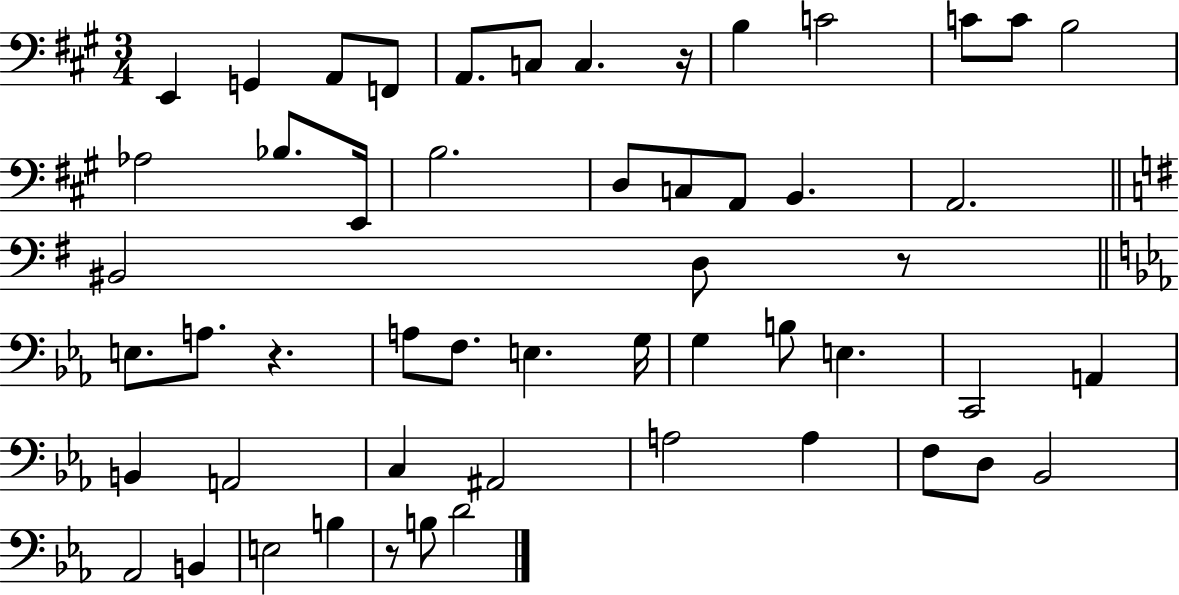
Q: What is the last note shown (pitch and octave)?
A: D4